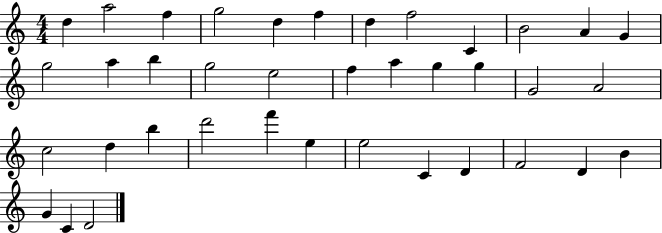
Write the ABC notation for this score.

X:1
T:
M:4/4
L:1/8
K:C
d2 a4 f2 | g4 d2 f2 | d2 f4 C2 | B4 A2 G2 |
g4 a2 b2 | g4 e4 | f2 a2 g2 g2 | G4 A4 |
c4 d2 b2 | d'4 f'2 e2 | e4 C2 D2 | F4 D2 B2 |
G2 C2 D4 |]